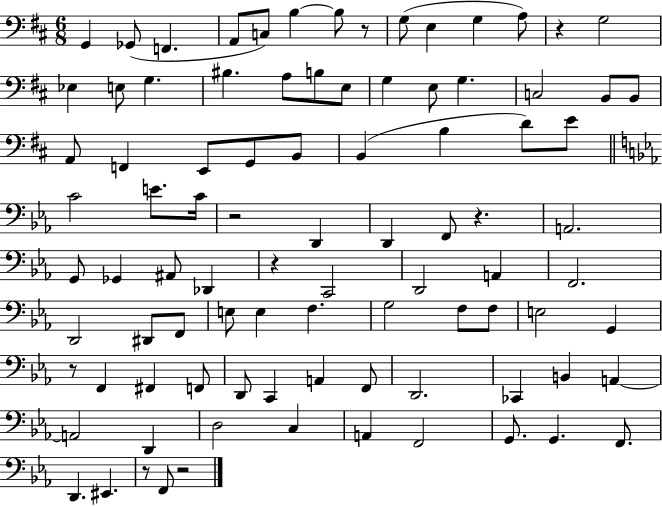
{
  \clef bass
  \numericTimeSignature
  \time 6/8
  \key d \major
  g,4 ges,8( f,4. | a,8 c8) b4~ b8 r8 | g8( e4 g4 a8) | r4 g2 | \break ees4 e8 g4. | bis4. a8 b8 e8 | g4 e8 g4. | c2 b,8 b,8 | \break a,8 f,4 e,8 g,8 b,8 | b,4( b4 d'8) e'8 | \bar "||" \break \key ees \major c'2 e'8. c'16 | r2 d,4 | d,4 f,8 r4. | a,2. | \break g,8 ges,4 ais,8 des,4 | r4 c,2 | d,2 a,4 | f,2. | \break d,2 dis,8 f,8 | e8 e4 f4. | g2 f8 f8 | e2 g,4 | \break r8 f,4 fis,4 f,8 | d,8 c,4 a,4 f,8 | d,2. | ces,4 b,4 a,4~ | \break a,2 d,4 | d2 c4 | a,4 f,2 | g,8. g,4. f,8. | \break d,4. eis,4. | r8 f,8 r2 | \bar "|."
}